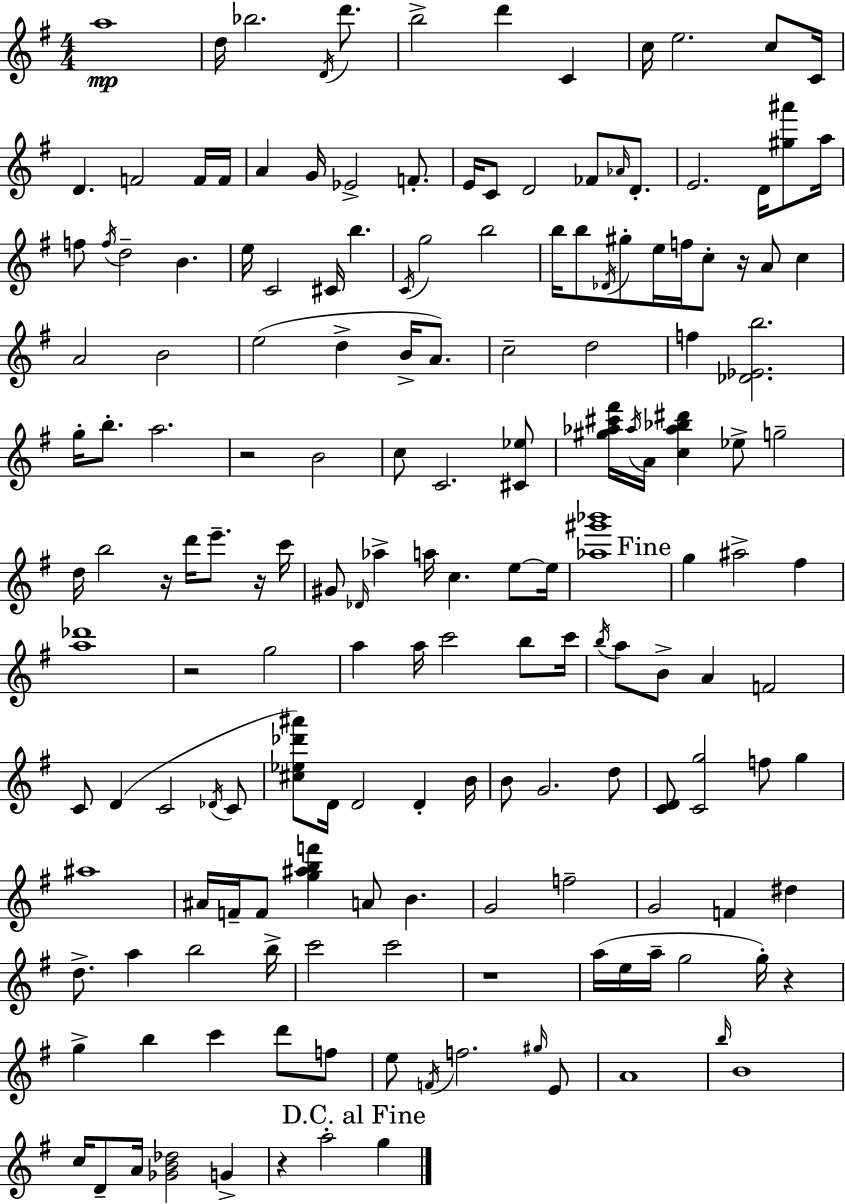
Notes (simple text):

A5/w D5/s Bb5/h. {D4/s} D6/e. B5/h D6/q C4/q C5/s E5/h. C5/e C4/s D4/q. F4/h F4/s F4/s A4/q G4/s Eb4/h F4/e. E4/s C4/e D4/h Fb4/e {Ab4/s} D4/e. E4/h. D4/s [G#5,A#6]/e A5/s F5/e {F5/s} D5/h B4/q. E5/s C4/h C#4/s B5/q. {C4/s} G5/h B5/h B5/s B5/e {Db4/s} G#5/e E5/s F5/s C5/e R/s A4/e C5/q A4/h B4/h E5/h D5/q B4/s A4/e. C5/h D5/h F5/q [Db4,Eb4,B5]/h. G5/s B5/e. A5/h. R/h B4/h C5/e C4/h. [C#4,Eb5]/e [G#5,Ab5,C#6,F#6]/s {Ab5/s} A4/s [C5,Ab5,Bb5,D#6]/q Eb5/e G5/h D5/s B5/h R/s D6/s E6/e. R/s C6/s G#4/e {Db4/s} Ab5/q A5/s C5/q. E5/e E5/s [Ab5,G#6,Bb6]/w G5/q A#5/h F#5/q [A5,Db6]/w R/h G5/h A5/q A5/s C6/h B5/e C6/s {B5/s} A5/e B4/e A4/q F4/h C4/e D4/q C4/h {Db4/s} C4/e [C#5,Eb5,Db6,A#6]/e D4/s D4/h D4/q B4/s B4/e G4/h. D5/e [C4,D4]/e [C4,G5]/h F5/e G5/q A#5/w A#4/s F4/s F4/e [G5,A#5,B5,F6]/q A4/e B4/q. G4/h F5/h G4/h F4/q D#5/q D5/e. A5/q B5/h B5/s C6/h C6/h R/w A5/s E5/s A5/s G5/h G5/s R/q G5/q B5/q C6/q D6/e F5/e E5/e {F4/s} F5/h. {G#5/s} E4/e A4/w {B5/s} B4/w C5/s D4/e A4/s [Gb4,B4,Db5]/h G4/q R/q A5/h G5/q